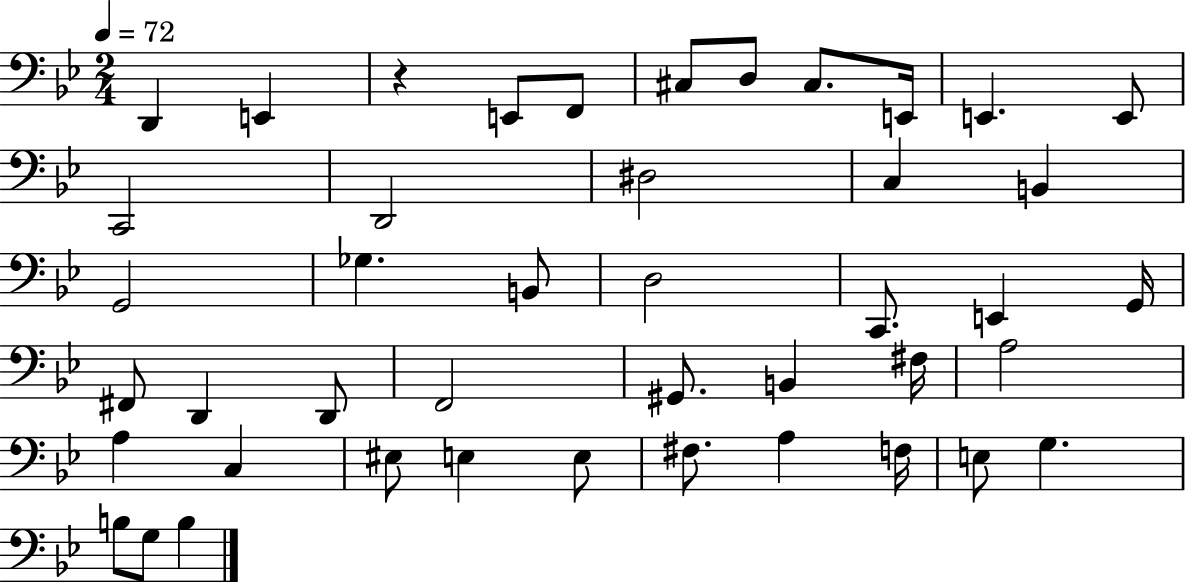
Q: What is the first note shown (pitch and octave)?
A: D2